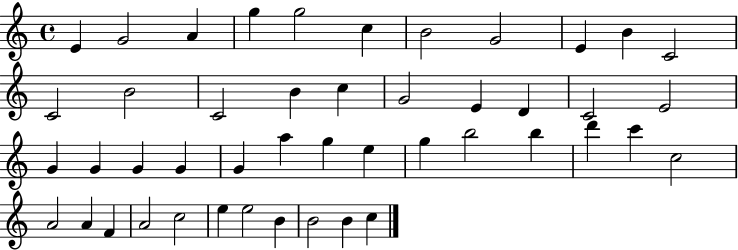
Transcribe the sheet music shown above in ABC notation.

X:1
T:
M:C
L:1/8
K:C
E2 G4 A2 | g2 g4 c2 | B4 G4 | E2 B2 C4 |
C4 B4 | C4 B2 c2 | G4 E2 D2 | C4 E4 |
G2 G2 G2 G2 | G2 a2 g2 e2 | g2 b4 b2 | d'2 c'2 c4 |
A4 A2 F2 | A4 c4 | e2 e4 B2 | B4 B2 c2 |]